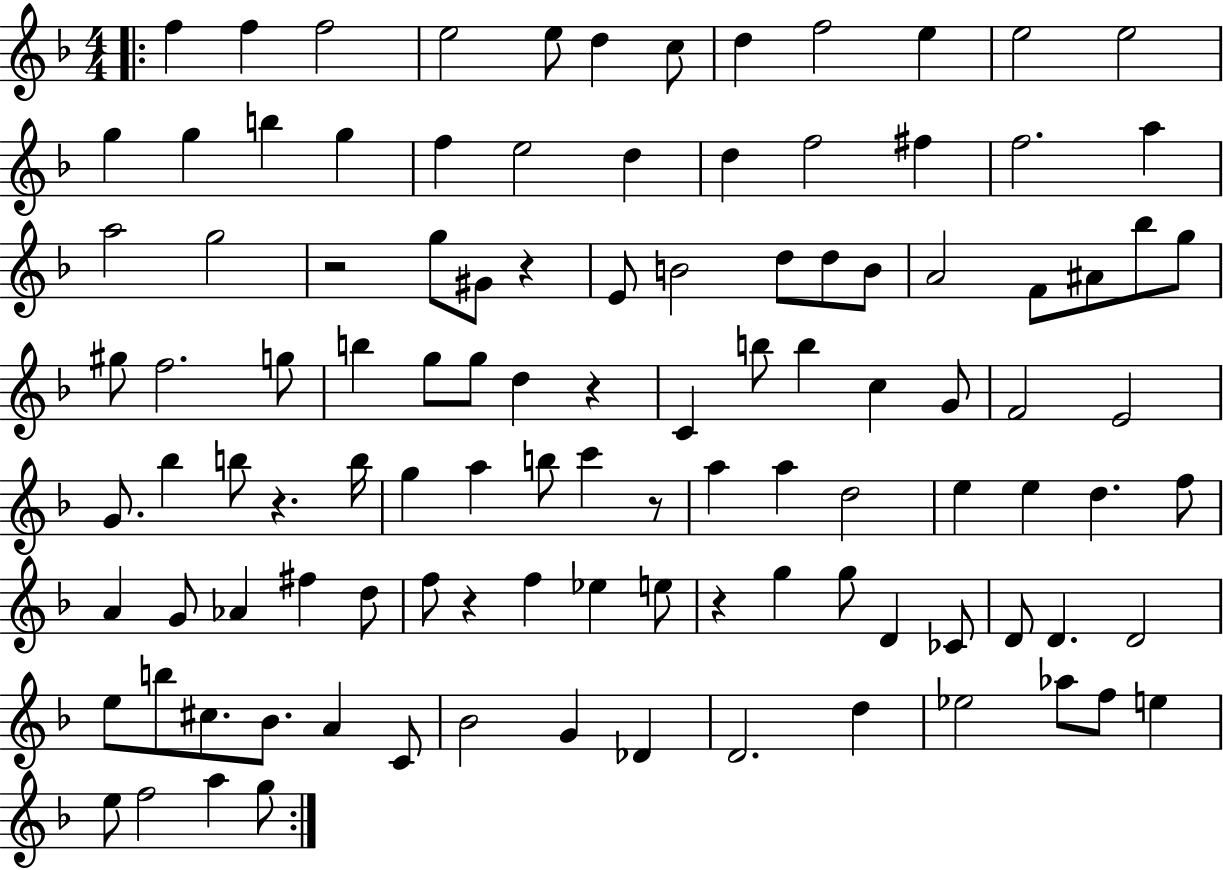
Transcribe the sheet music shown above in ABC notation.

X:1
T:
M:4/4
L:1/8
K:F
|: f2 f2 f4 | e4 e d2 c | d2 f4 e2 | e4 e4 |
g2 g2 =b2 g2 | f2 e4 d2 | d2 f4 ^f2 | f6 a2 |
a4 g4 | z4 g ^G z2 | E =B4 d d =B | A4 F ^A b g |
^g f6 =g | =b2 g g d2 z2 | C2 =b =b2 c2 G | F4 E4 |
G3/2 b2 =b z3 =b/2 | g2 a2 =b c'2 z | a2 a2 d4 | e2 e2 d3 f |
A2 G _A2 ^f2 d | f z2 f2 _e2 =e | z2 g2 g D2 _C | D D3 D4 |
e =b ^c3/2 _B3/2 A2 =C | B4 G2 _D2 | D6 d2 | _e4 _a f =e2 |
e f4 a2 g :|